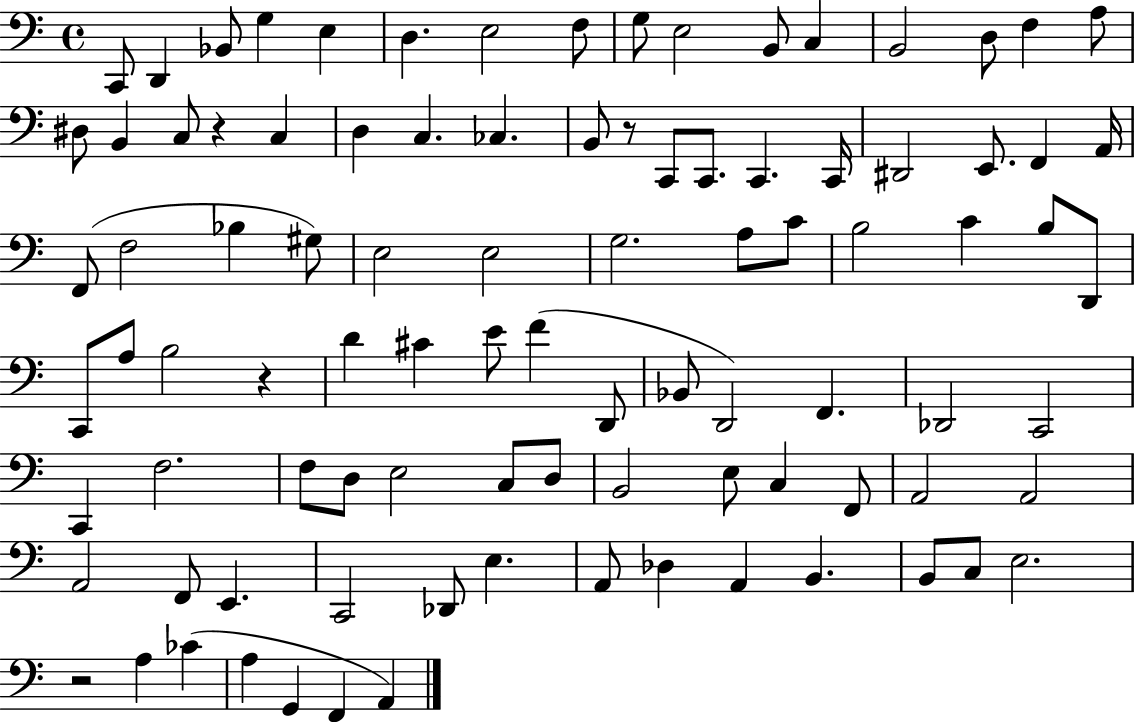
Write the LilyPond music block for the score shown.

{
  \clef bass
  \time 4/4
  \defaultTimeSignature
  \key c \major
  c,8 d,4 bes,8 g4 e4 | d4. e2 f8 | g8 e2 b,8 c4 | b,2 d8 f4 a8 | \break dis8 b,4 c8 r4 c4 | d4 c4. ces4. | b,8 r8 c,8 c,8. c,4. c,16 | dis,2 e,8. f,4 a,16 | \break f,8( f2 bes4 gis8) | e2 e2 | g2. a8 c'8 | b2 c'4 b8 d,8 | \break c,8 a8 b2 r4 | d'4 cis'4 e'8 f'4( d,8 | bes,8 d,2) f,4. | des,2 c,2 | \break c,4 f2. | f8 d8 e2 c8 d8 | b,2 e8 c4 f,8 | a,2 a,2 | \break a,2 f,8 e,4. | c,2 des,8 e4. | a,8 des4 a,4 b,4. | b,8 c8 e2. | \break r2 a4 ces'4( | a4 g,4 f,4 a,4) | \bar "|."
}